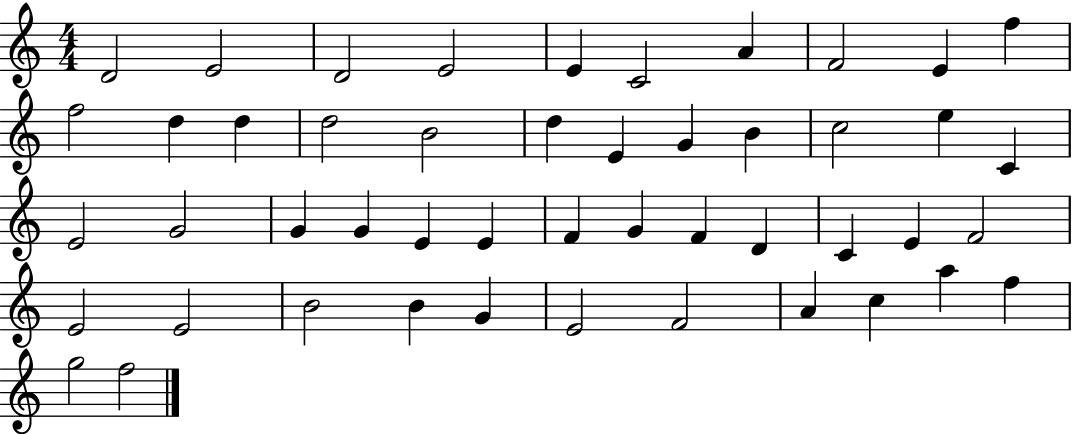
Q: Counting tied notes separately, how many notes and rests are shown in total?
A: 48